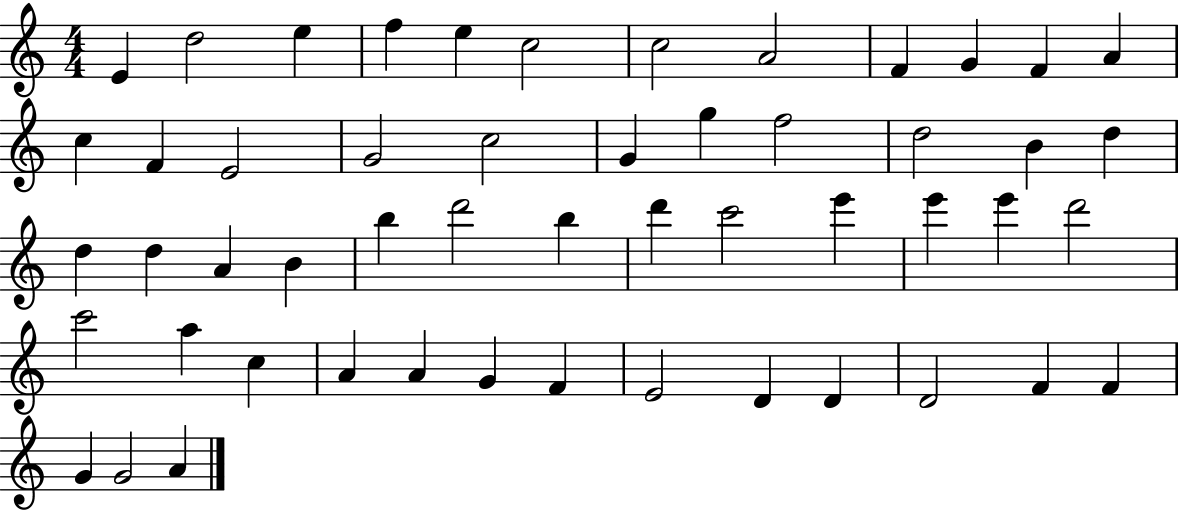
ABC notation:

X:1
T:
M:4/4
L:1/8
K:C
E2 d4 e2 | f2 e2 c4 | c4 A4 | F2 G2 F2 A2 |
c2 F2 E4 | G4 c4 | G2 g2 f4 | d4 B2 d2 |
d2 d2 A2 B2 | b2 d'4 b2 | d'2 c'4 e'2 | e'2 e'2 d'4 |
c'4 a2 c2 | A2 A2 G2 F2 | E4 D2 D2 | D4 F2 F2 |
G2 G4 A2 |]